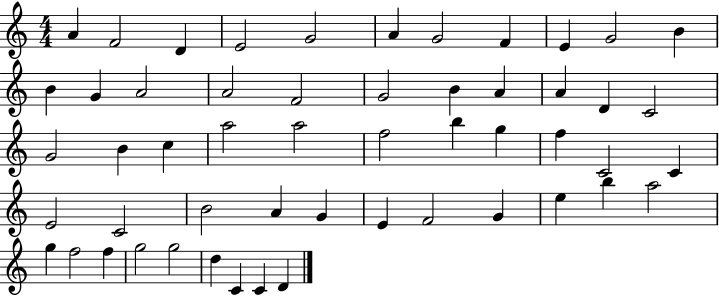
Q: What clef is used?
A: treble